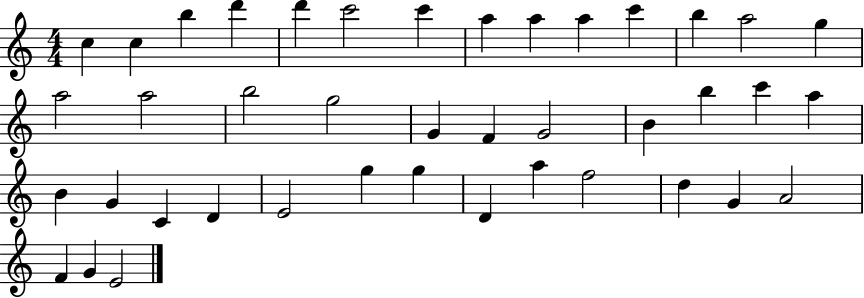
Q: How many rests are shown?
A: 0